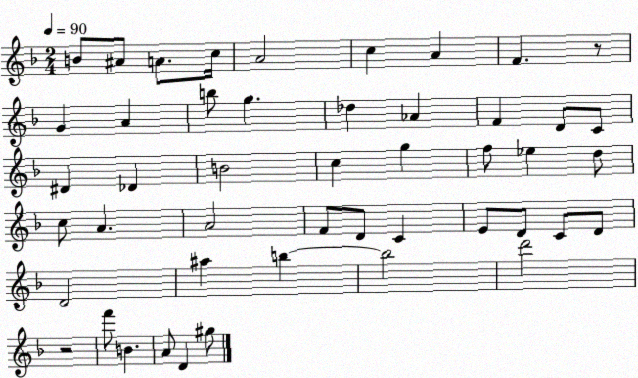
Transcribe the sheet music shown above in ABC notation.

X:1
T:
M:2/4
L:1/8
Q:1/4=90
K:F
=B ^A =A3/2 c/2 | A4 | c2 A2 | F3 z |
G2 A2 | =b g3 | _d2 _A2 | F2 D C |
^D2 _D2 | =B4 | c2 g2 | f _e2 d |
c A3 | A4 | F D C2 | E D C D |
D4 | ^a2 =b2- | =b4 | d'4 |
z4 | f' =B3 | A D2 ^g |]